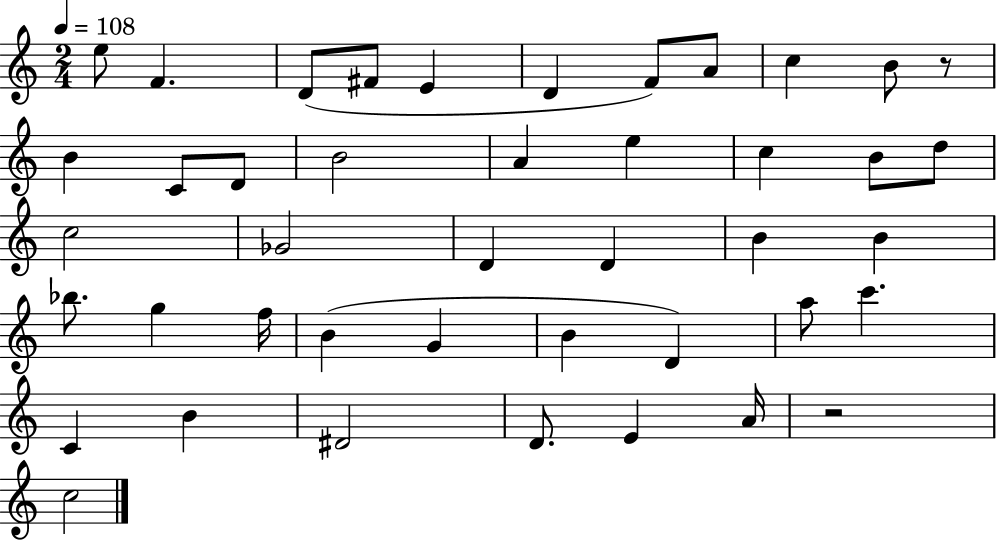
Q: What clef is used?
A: treble